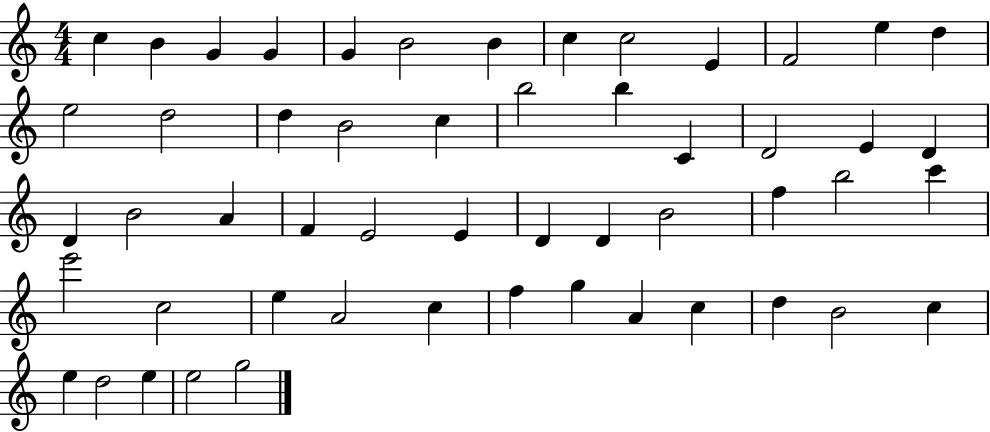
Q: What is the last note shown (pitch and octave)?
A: G5